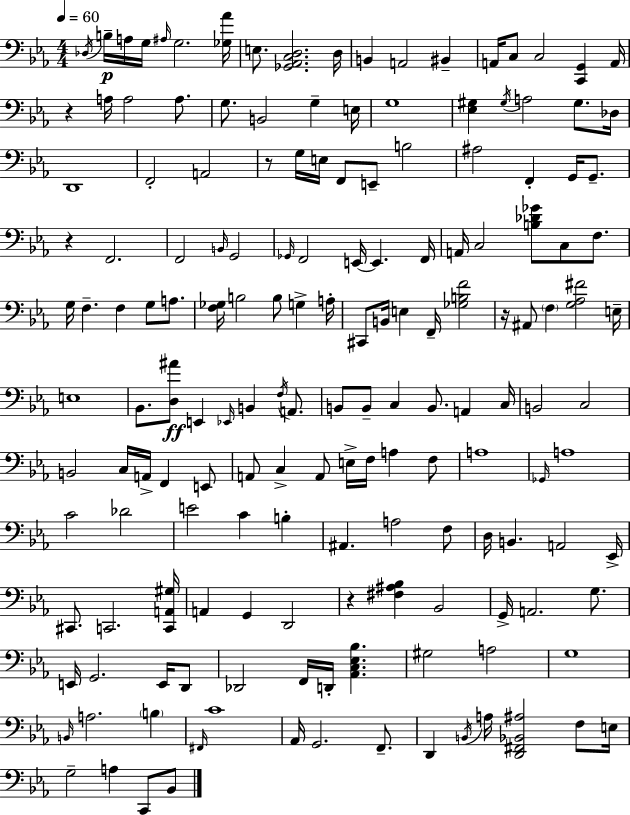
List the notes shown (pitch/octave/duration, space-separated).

{Db3/s} B3/s A3/s G3/s {A#3/s} G3/h. [Gb3,Ab4]/s E3/e. [Gb2,Ab2,C3,D3]/h. D3/s B2/q A2/h B#2/q A2/s C3/e C3/h [C2,G2]/q A2/s R/q A3/s A3/h A3/e. G3/e. B2/h G3/q E3/s G3/w [Eb3,G#3]/q {G#3/s} A3/h G#3/e. Db3/s D2/w F2/h A2/h R/e G3/s E3/s F2/e E2/e B3/h A#3/h F2/q G2/s G2/e. R/q F2/h. F2/h {B2/s} G2/h {Gb2/s} F2/h E2/s E2/q. F2/s A2/s C3/h [B3,Db4,Gb4]/e C3/e F3/e. G3/s F3/q. F3/q G3/e A3/e. [F3,Gb3]/s B3/h B3/e G3/q A3/s C#2/e B2/s E3/q F2/s [Gb3,B3,F4]/h R/s A#2/e F3/q [G3,Ab3,F#4]/h E3/s E3/w Bb2/e. [D3,A#4]/e E2/q {Eb2/s} B2/q {F3/s} A2/e. B2/e B2/e C3/q B2/e. A2/q C3/s B2/h C3/h B2/h C3/s A2/s F2/q E2/e A2/e C3/q A2/e E3/s F3/s A3/q F3/e A3/w {Gb2/s} A3/w C4/h Db4/h E4/h C4/q B3/q A#2/q. A3/h F3/e D3/s B2/q. A2/h Eb2/s C#2/e. C2/h. [C2,A2,G#3]/s A2/q G2/q D2/h R/q [F#3,A#3,Bb3]/q Bb2/h G2/s A2/h. G3/e. E2/s G2/h. E2/s D2/e Db2/h F2/s D2/s [Ab2,C3,Eb3,Bb3]/q. G#3/h A3/h G3/w {B2/s} A3/h. B3/q {F#2/s} C4/w Ab2/s G2/h. F2/e. D2/q {B2/s} A3/s [D2,F#2,Bb2,A#3]/h F3/e E3/s G3/h A3/q C2/e Bb2/e